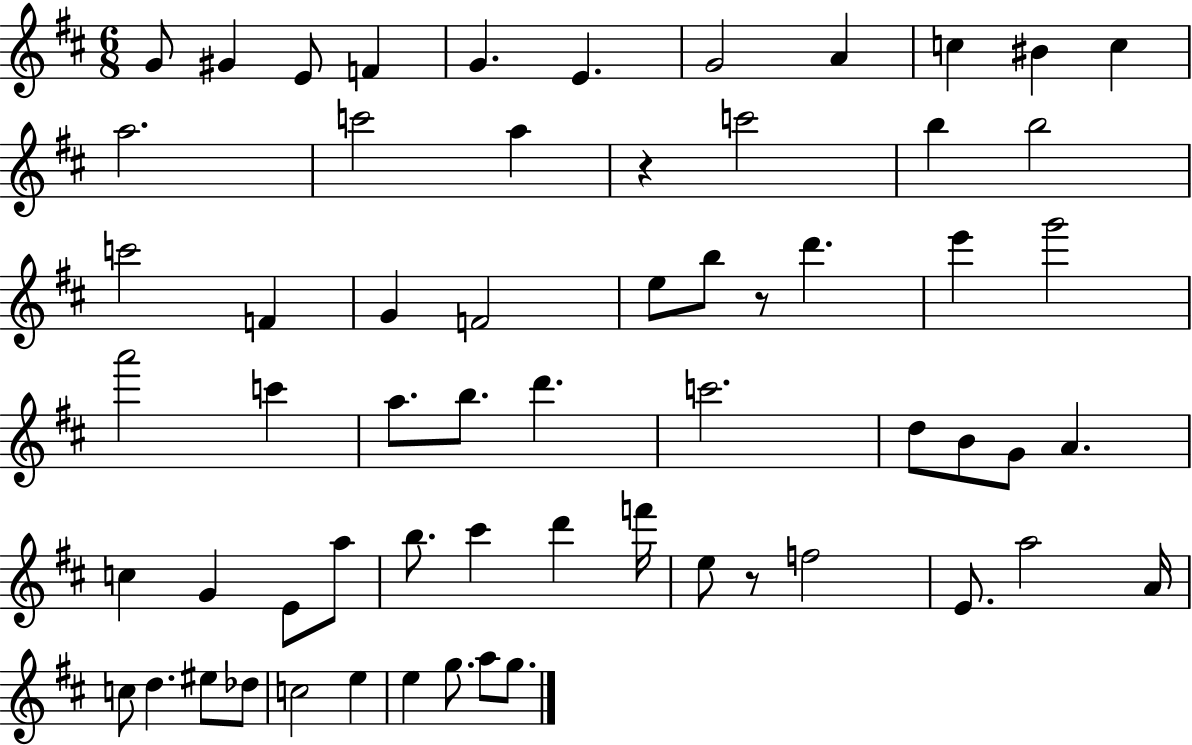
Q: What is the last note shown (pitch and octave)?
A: G5